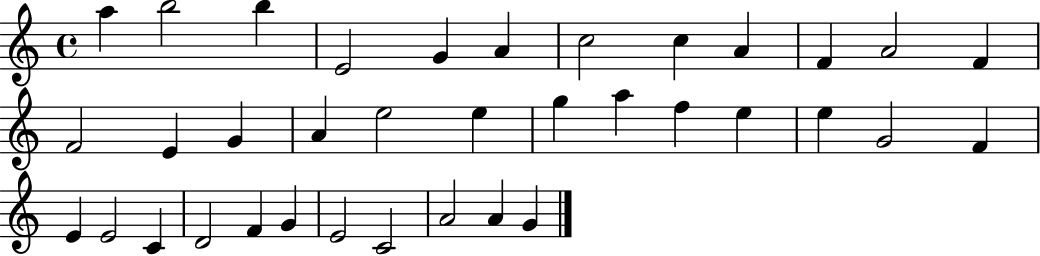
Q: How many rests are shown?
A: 0